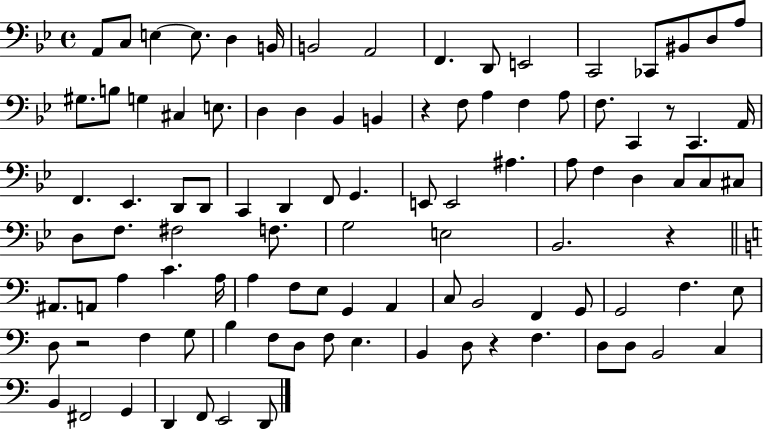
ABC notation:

X:1
T:
M:C
L:1/8
K:Bb clef=bass
A,, C, =E,2- =E,3/2 D,2 =B,,/2 | =B,,4 A,,4 | F,,3 D,, =E,,4 | C,,4 _C,, ^B,, D, A, |
^G,3/2 =B, =G,2 ^C,2 =E,3/2 | D,2 D,2 B,,2 =B,,2 | z2 F, A,2 F,2 A, | F,3/2 C,,2 z C,,3 A,,/2 |
F,,3 E,,3 D,, D,, | C,,2 D,,2 F,, G,,3 | =E,, =E,,4 ^A,3 | A, F,2 D,2 C, C, ^C, |
D, F,3/2 ^F,4 =F,3/2 | G,4 =E,4 | B,,6 z2 ||
K:C clef=bass
^A,,3/2 =A,, =A,2 C3 =A,/2 | A,2 F, E, G,,2 A,,2 | C, B,,4 F,,2 G,, | G,,4 F,3 E, |
D, z4 F,2 G, | B,2 F, D, F, E,3 | B,,2 D, z2 F,3 | D, D, B,,4 C,2 |
B,,2 ^F,,4 G,,2 | D,,2 F,, E,,4 D,, |]